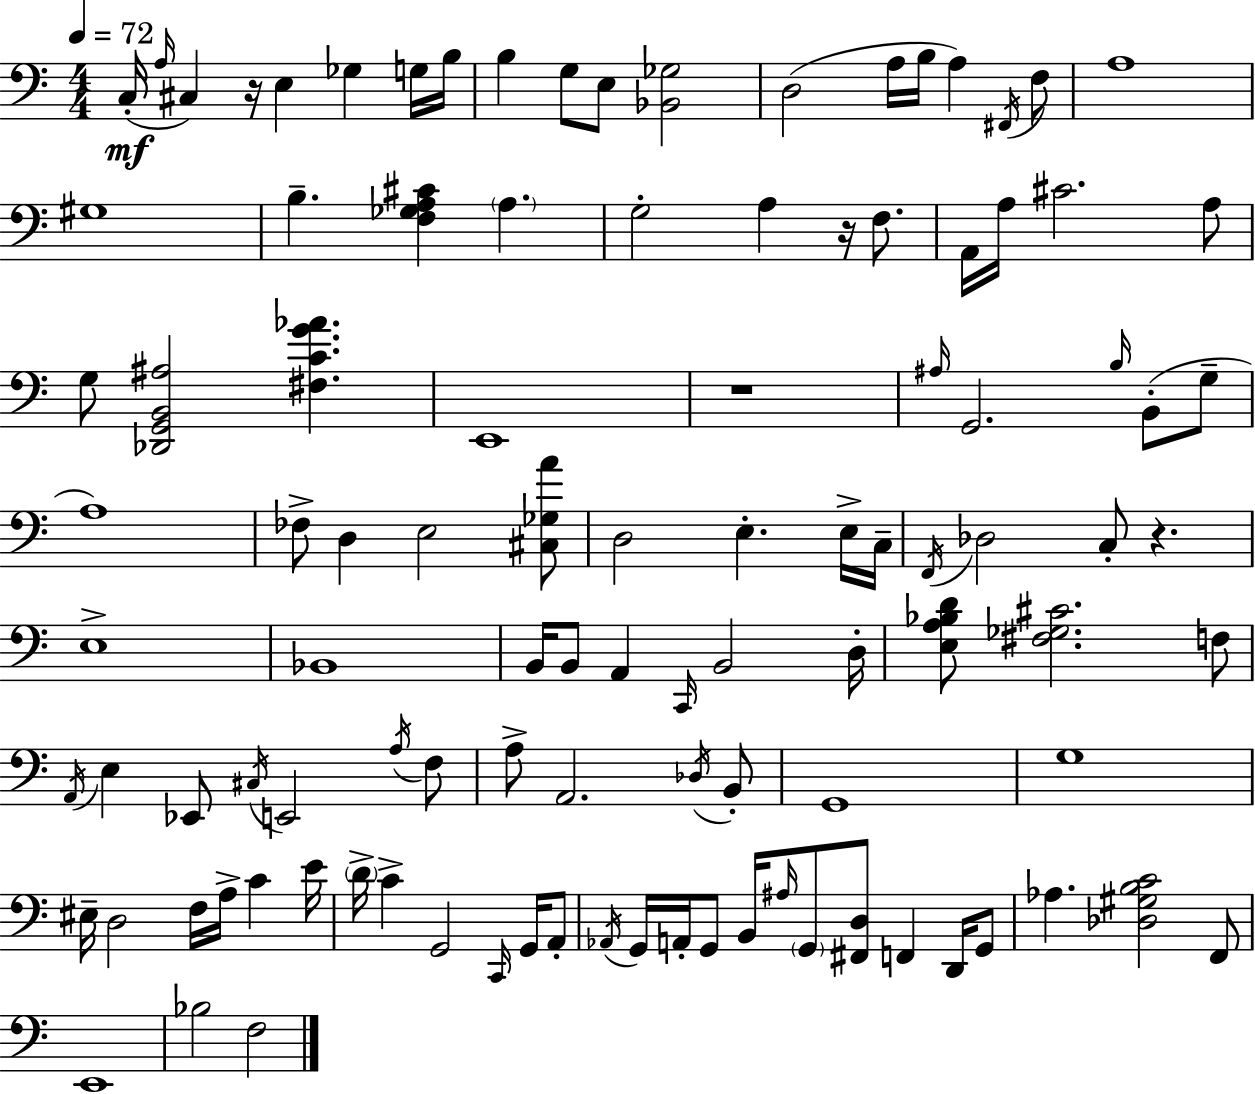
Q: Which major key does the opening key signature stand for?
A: C major